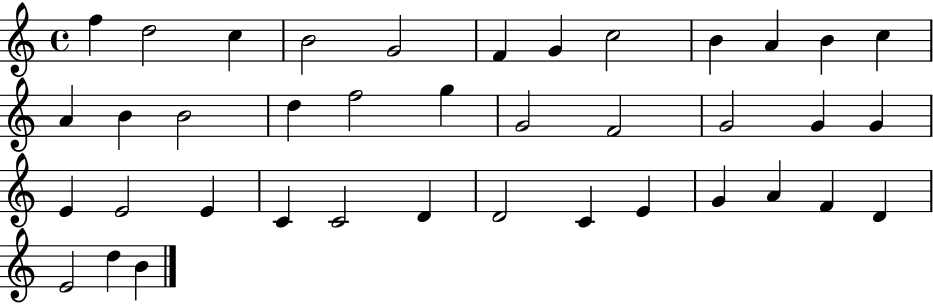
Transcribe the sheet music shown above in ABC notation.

X:1
T:
M:C
L:1/8
K:C
f2 d4 c2 | B4 G4 | F2 G2 c4 | B2 A2 B2 c2 |
A2 B2 B4 | d2 f4 g2 | G4 F4 | G4 G2 G2 |
E2 E4 E2 | C2 C4 D2 | D4 C2 E2 | G2 A2 F2 D2 |
E4 d2 B2 |]